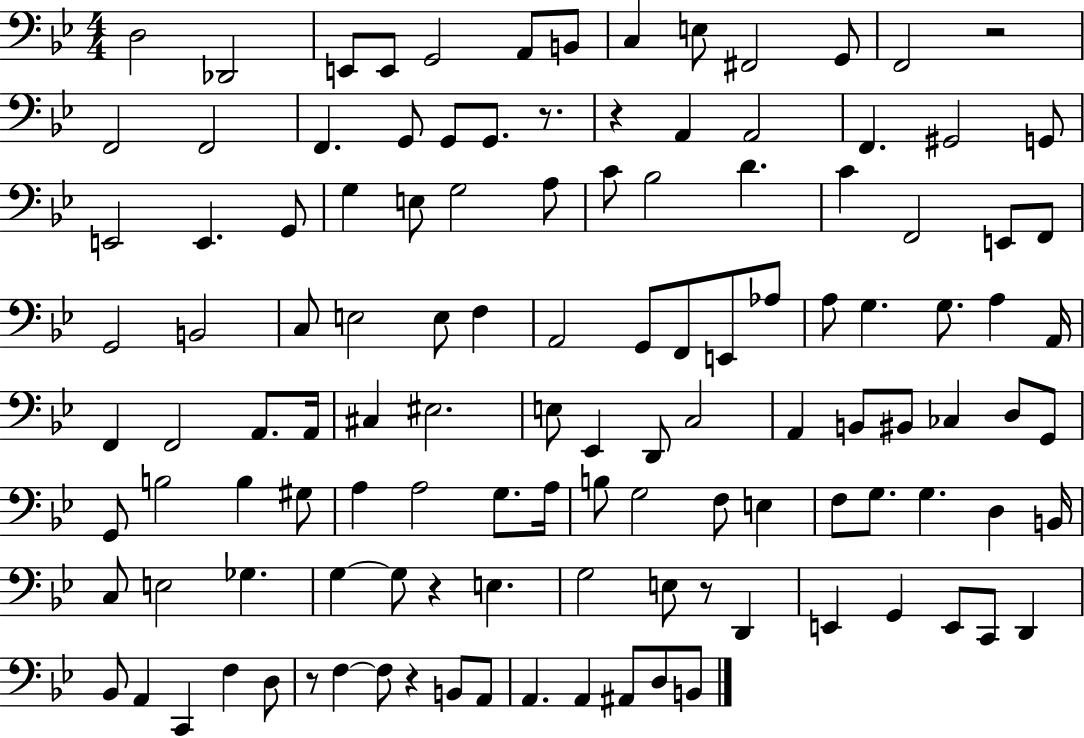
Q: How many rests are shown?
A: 7